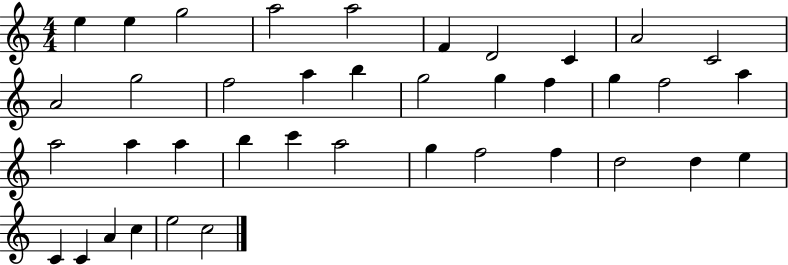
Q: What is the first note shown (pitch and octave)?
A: E5